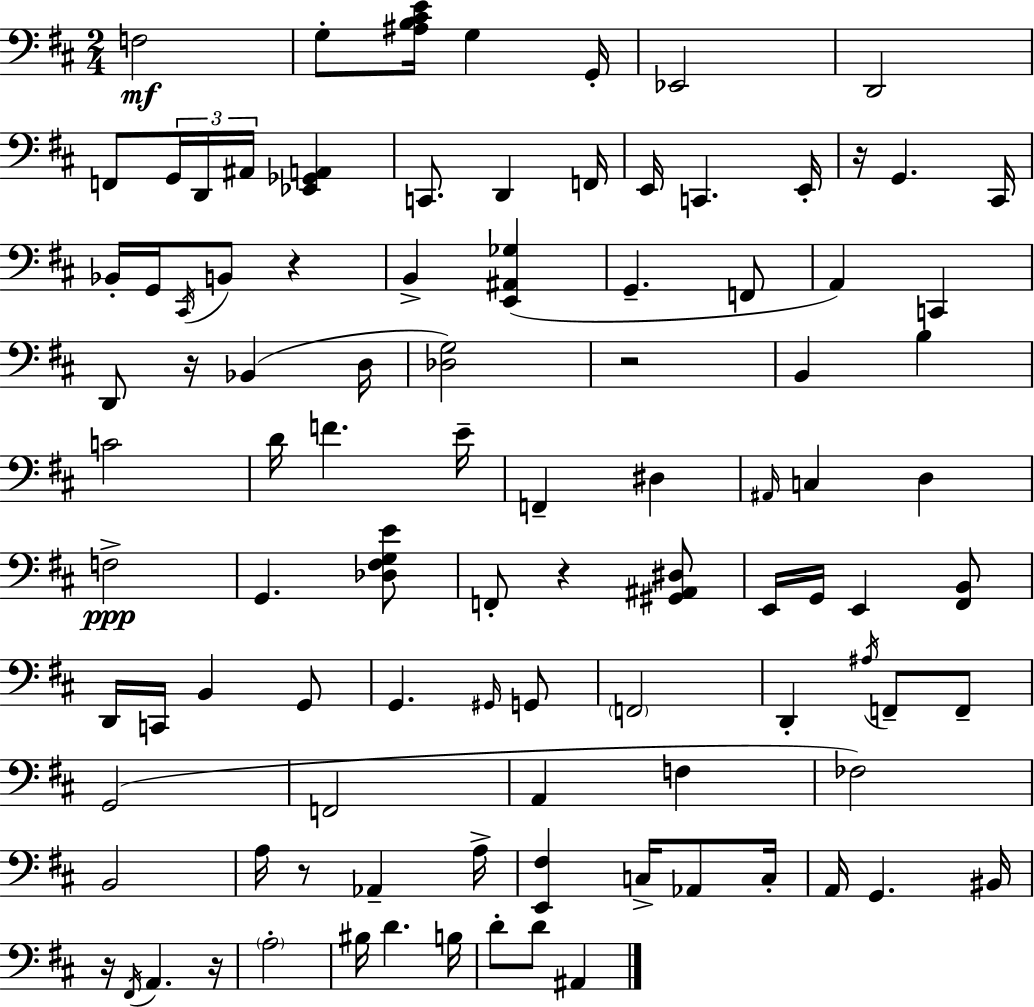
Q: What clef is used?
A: bass